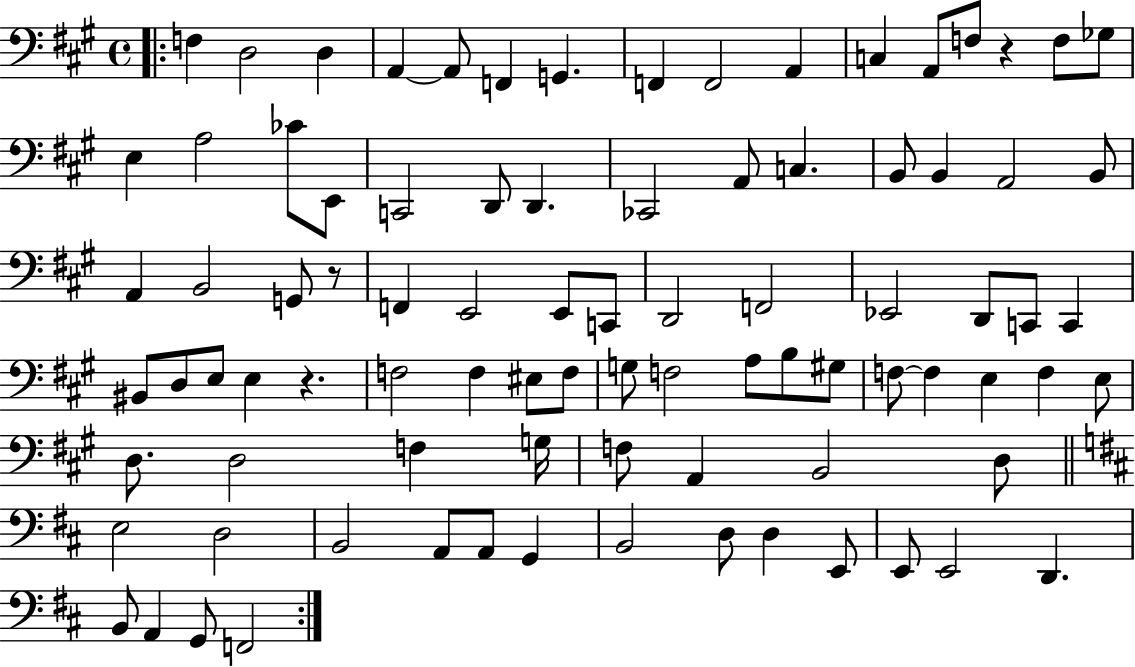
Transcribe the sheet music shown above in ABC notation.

X:1
T:
M:C
L:1/8
K:A clef=bass
|: =F,2 D,4 D,2 | A,,2- A,, =F,,2 =G,,3 | =F,,2 =F,,4 A,,2 | =C,2 A,, =F, z2 =F, _G, |
E,2 A,4 _C E,, | =C,,4 D,, D,,3 | _C,,4 A,, =C,3 | B,, B,,2 A,,4 B,, |
A,,2 B,,4 =G,, z | =F,,2 E,,4 E,, =C,, | D,,4 =F,,4 | _E,,4 D,, =C,, =C,,2 |
^B,, D, E, E,2 z3 | =F,4 =F,2 ^E, =F, | =G, =F,4 A, B, ^G, | =F,- =F,2 E,2 =F,2 E, |
D,3/2 D,4 =F,2 =G,/2 | =F, A,,2 B,,4 D, ||
K:D clef=bass
E,4 D,4 | B,,4 A,, A,, G,,2 | B,,4 D, D,2 E,, | E,, E,,4 D,,3 |
B,, A,,2 G,, =F,,4 :|